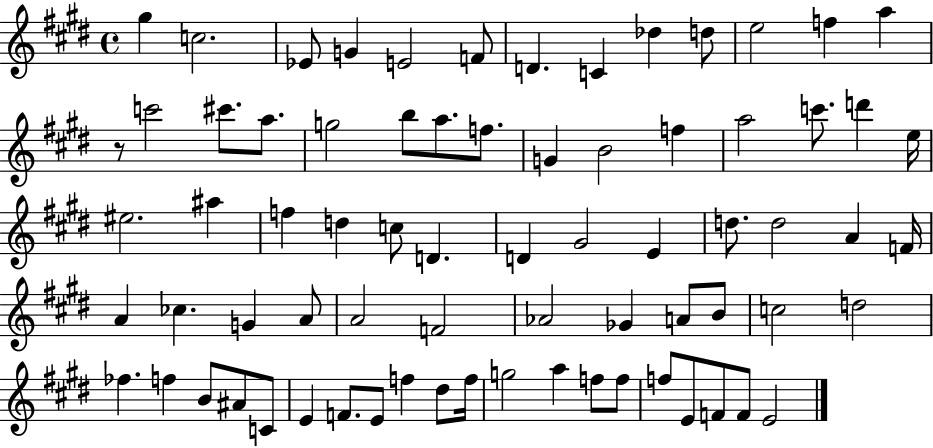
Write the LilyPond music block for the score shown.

{
  \clef treble
  \time 4/4
  \defaultTimeSignature
  \key e \major
  gis''4 c''2. | ees'8 g'4 e'2 f'8 | d'4. c'4 des''4 d''8 | e''2 f''4 a''4 | \break r8 c'''2 cis'''8. a''8. | g''2 b''8 a''8. f''8. | g'4 b'2 f''4 | a''2 c'''8. d'''4 e''16 | \break eis''2. ais''4 | f''4 d''4 c''8 d'4. | d'4 gis'2 e'4 | d''8. d''2 a'4 f'16 | \break a'4 ces''4. g'4 a'8 | a'2 f'2 | aes'2 ges'4 a'8 b'8 | c''2 d''2 | \break fes''4. f''4 b'8 ais'8 c'8 | e'4 f'8. e'8 f''4 dis''8 f''16 | g''2 a''4 f''8 f''8 | f''8 e'8 f'8 f'8 e'2 | \break \bar "|."
}